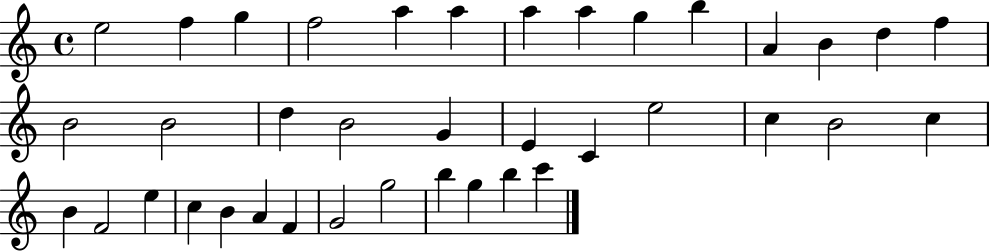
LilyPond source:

{
  \clef treble
  \time 4/4
  \defaultTimeSignature
  \key c \major
  e''2 f''4 g''4 | f''2 a''4 a''4 | a''4 a''4 g''4 b''4 | a'4 b'4 d''4 f''4 | \break b'2 b'2 | d''4 b'2 g'4 | e'4 c'4 e''2 | c''4 b'2 c''4 | \break b'4 f'2 e''4 | c''4 b'4 a'4 f'4 | g'2 g''2 | b''4 g''4 b''4 c'''4 | \break \bar "|."
}